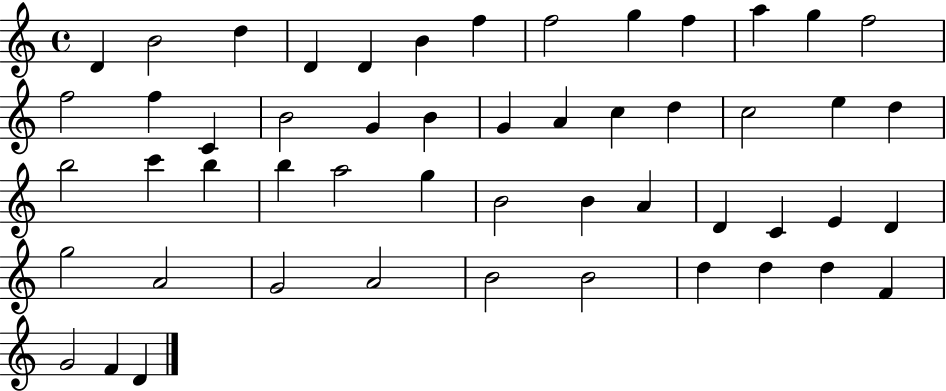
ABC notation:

X:1
T:
M:C
L:1/8
K:C
D2 B4 d2 | D2 D2 B2 f2 | f4 g2 f2 | a2 g2 f4 |
f4 f2 C2 | B4 G2 B2 | G2 A2 c2 d2 | c4 e2 d2 |
b4 c'2 b2 | b2 a4 g2 | B4 B2 A2 | D2 C2 E2 D2 |
g4 A4 | G4 A4 | B4 B4 | d2 d2 d2 F2 |
G4 F2 D2 |]